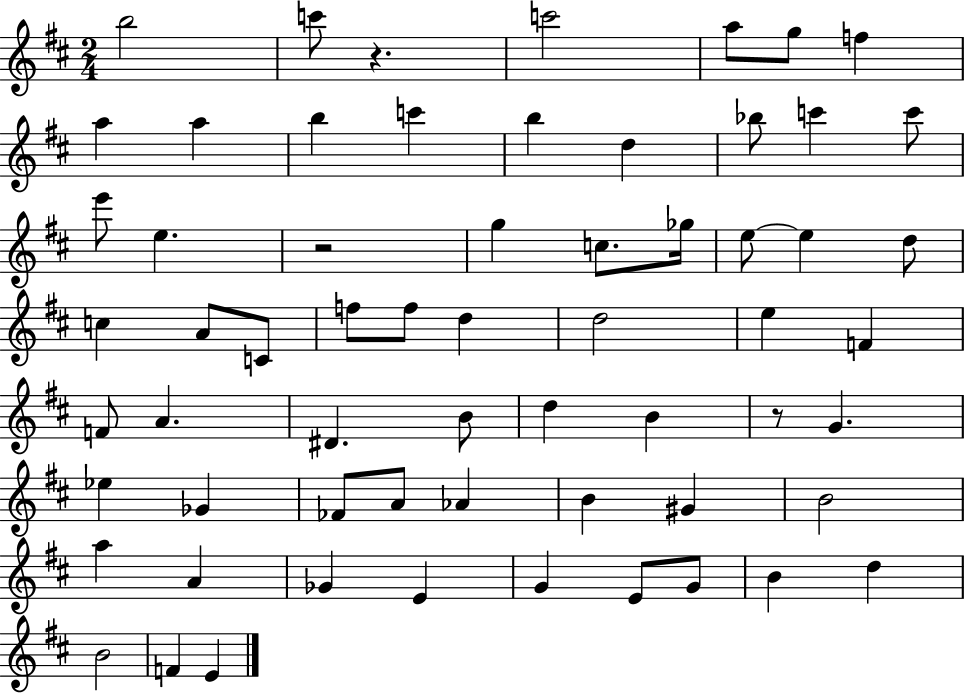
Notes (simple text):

B5/h C6/e R/q. C6/h A5/e G5/e F5/q A5/q A5/q B5/q C6/q B5/q D5/q Bb5/e C6/q C6/e E6/e E5/q. R/h G5/q C5/e. Gb5/s E5/e E5/q D5/e C5/q A4/e C4/e F5/e F5/e D5/q D5/h E5/q F4/q F4/e A4/q. D#4/q. B4/e D5/q B4/q R/e G4/q. Eb5/q Gb4/q Fb4/e A4/e Ab4/q B4/q G#4/q B4/h A5/q A4/q Gb4/q E4/q G4/q E4/e G4/e B4/q D5/q B4/h F4/q E4/q